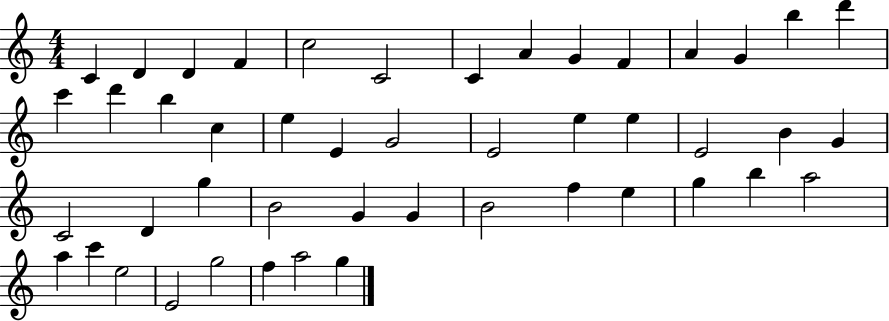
{
  \clef treble
  \numericTimeSignature
  \time 4/4
  \key c \major
  c'4 d'4 d'4 f'4 | c''2 c'2 | c'4 a'4 g'4 f'4 | a'4 g'4 b''4 d'''4 | \break c'''4 d'''4 b''4 c''4 | e''4 e'4 g'2 | e'2 e''4 e''4 | e'2 b'4 g'4 | \break c'2 d'4 g''4 | b'2 g'4 g'4 | b'2 f''4 e''4 | g''4 b''4 a''2 | \break a''4 c'''4 e''2 | e'2 g''2 | f''4 a''2 g''4 | \bar "|."
}